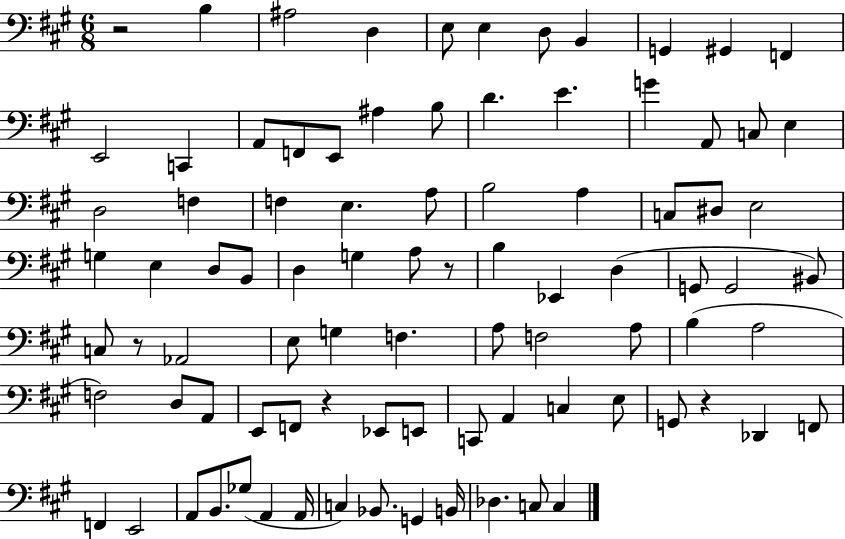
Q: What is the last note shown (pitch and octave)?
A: C3